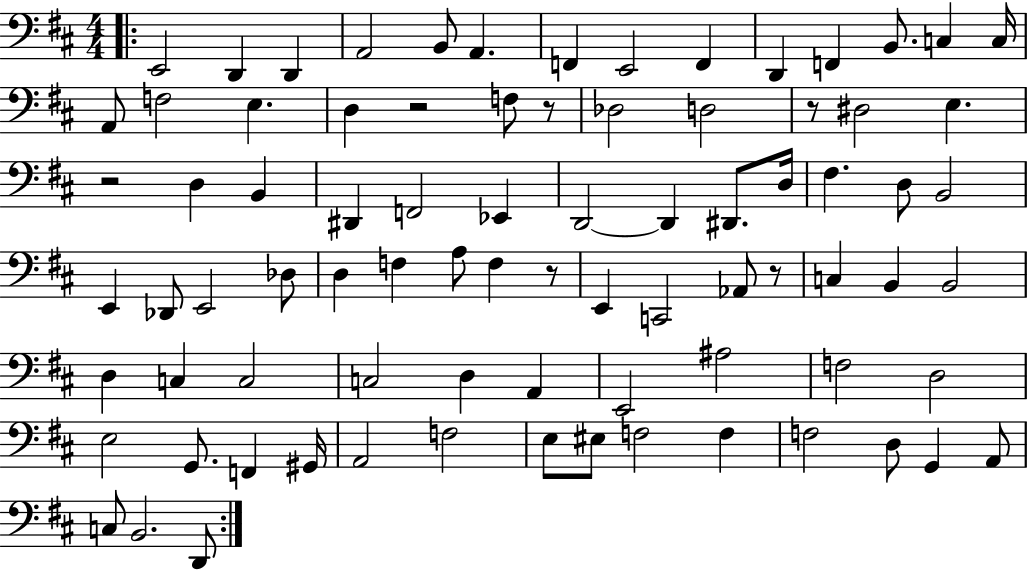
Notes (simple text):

E2/h D2/q D2/q A2/h B2/e A2/q. F2/q E2/h F2/q D2/q F2/q B2/e. C3/q C3/s A2/e F3/h E3/q. D3/q R/h F3/e R/e Db3/h D3/h R/e D#3/h E3/q. R/h D3/q B2/q D#2/q F2/h Eb2/q D2/h D2/q D#2/e. D3/s F#3/q. D3/e B2/h E2/q Db2/e E2/h Db3/e D3/q F3/q A3/e F3/q R/e E2/q C2/h Ab2/e R/e C3/q B2/q B2/h D3/q C3/q C3/h C3/h D3/q A2/q E2/h A#3/h F3/h D3/h E3/h G2/e. F2/q G#2/s A2/h F3/h E3/e E#3/e F3/h F3/q F3/h D3/e G2/q A2/e C3/e B2/h. D2/e